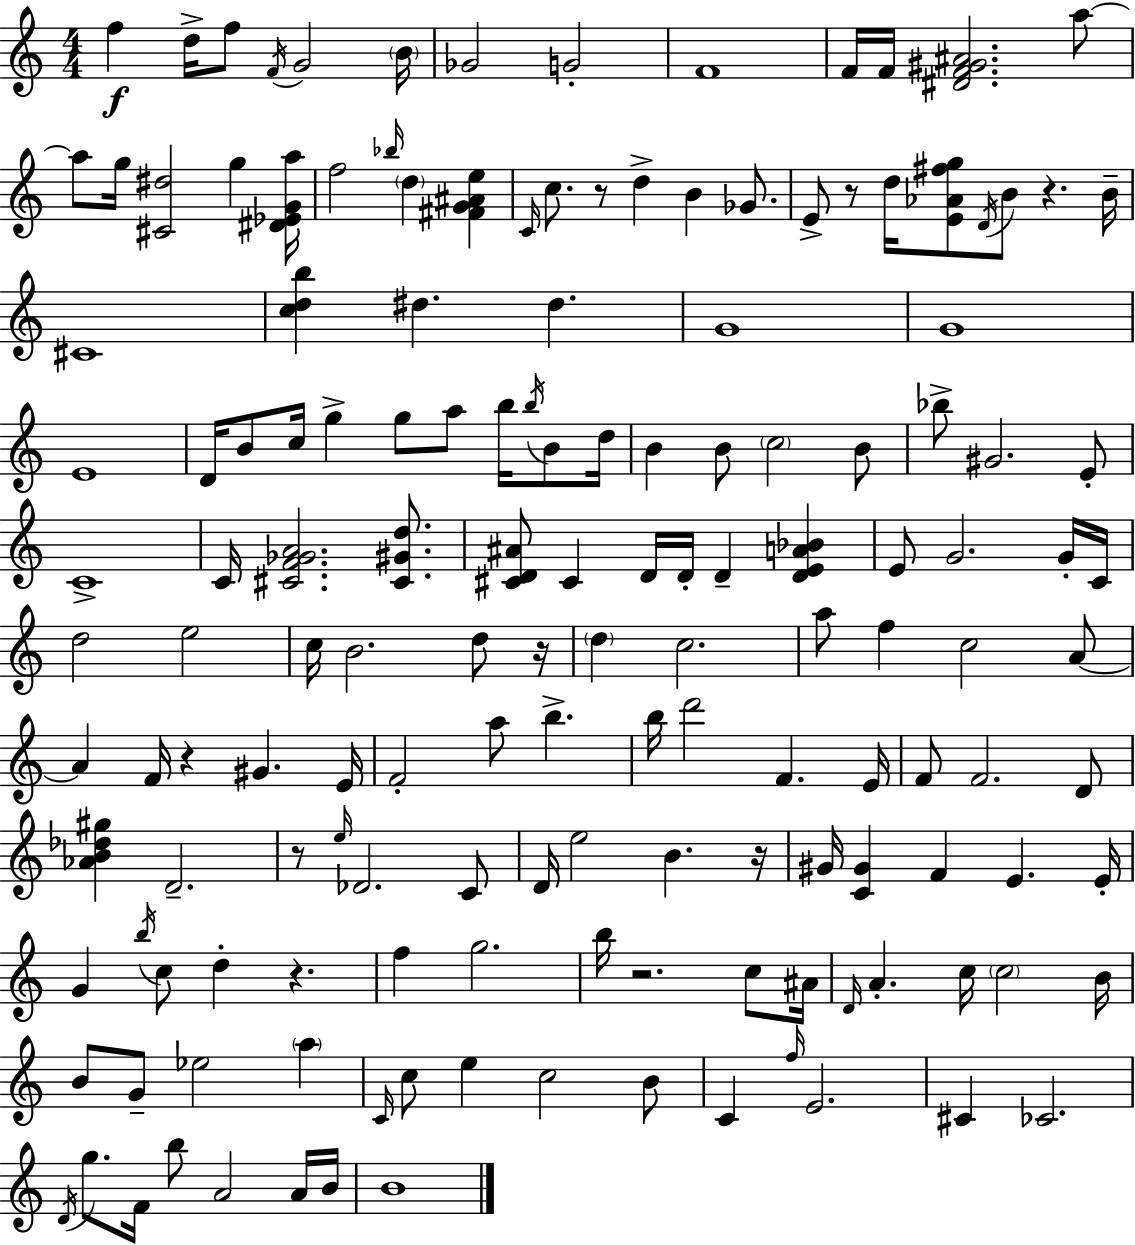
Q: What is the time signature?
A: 4/4